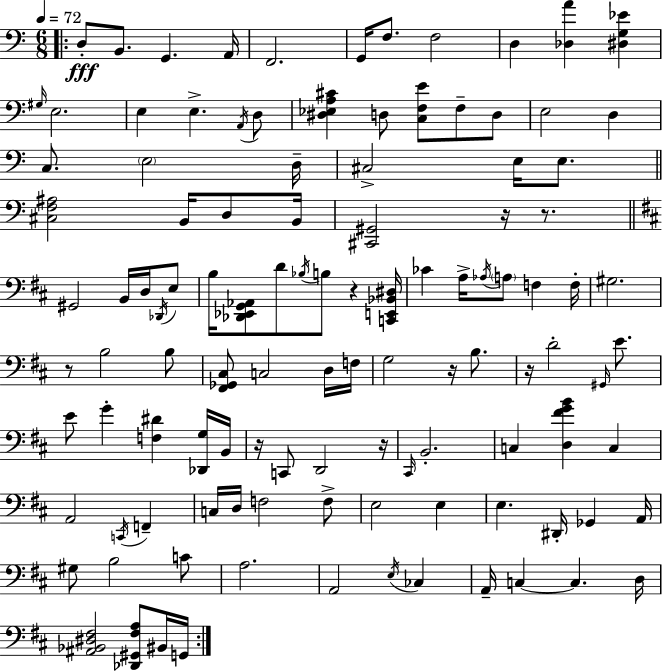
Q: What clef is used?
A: bass